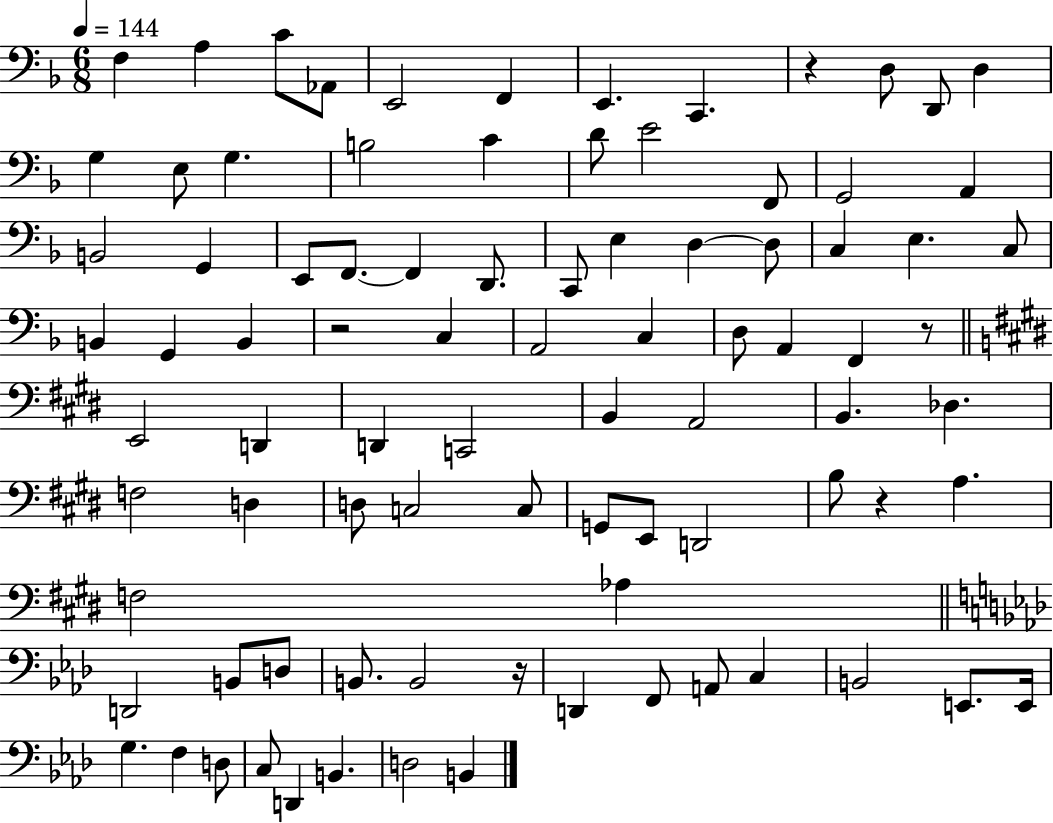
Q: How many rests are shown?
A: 5